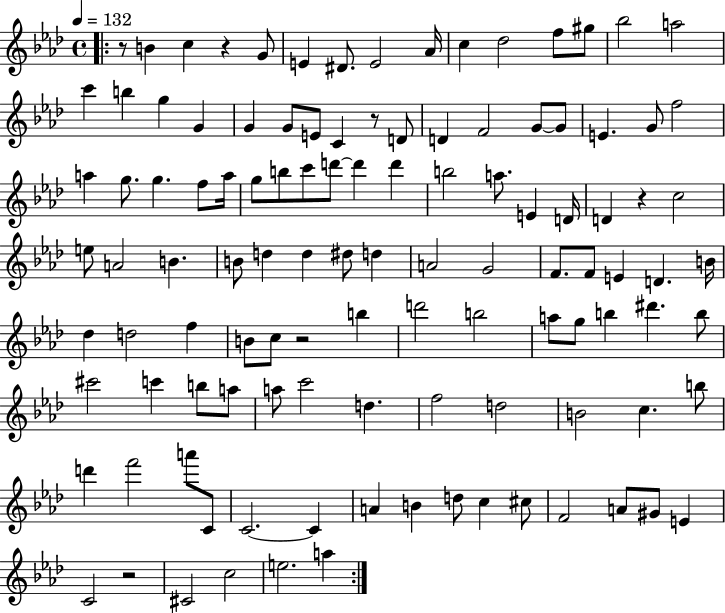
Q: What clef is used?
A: treble